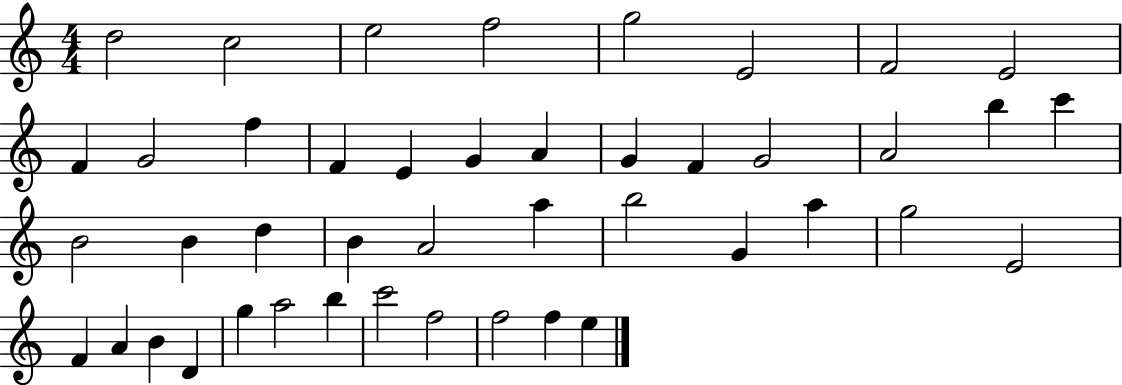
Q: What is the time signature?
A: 4/4